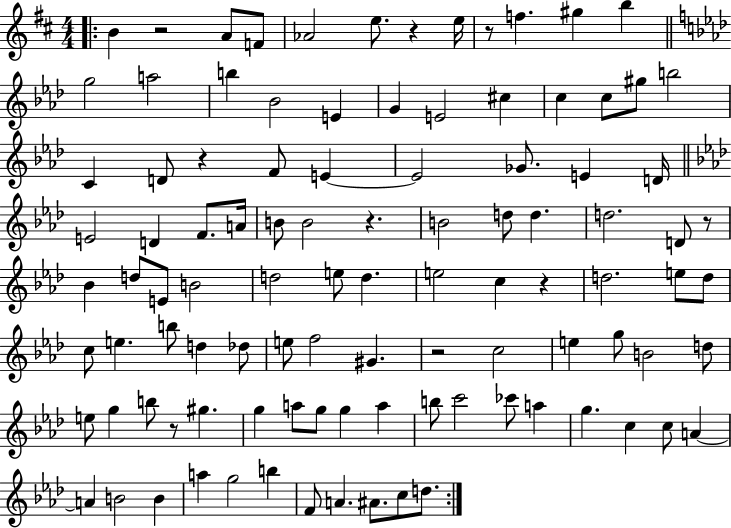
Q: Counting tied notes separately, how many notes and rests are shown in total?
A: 102